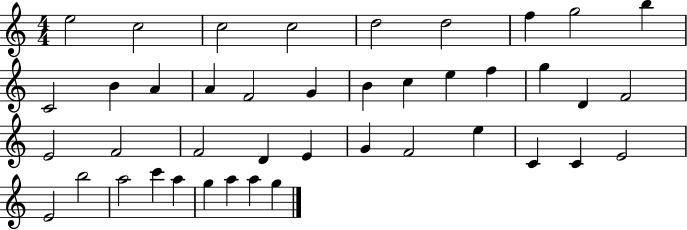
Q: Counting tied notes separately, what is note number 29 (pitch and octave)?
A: F4